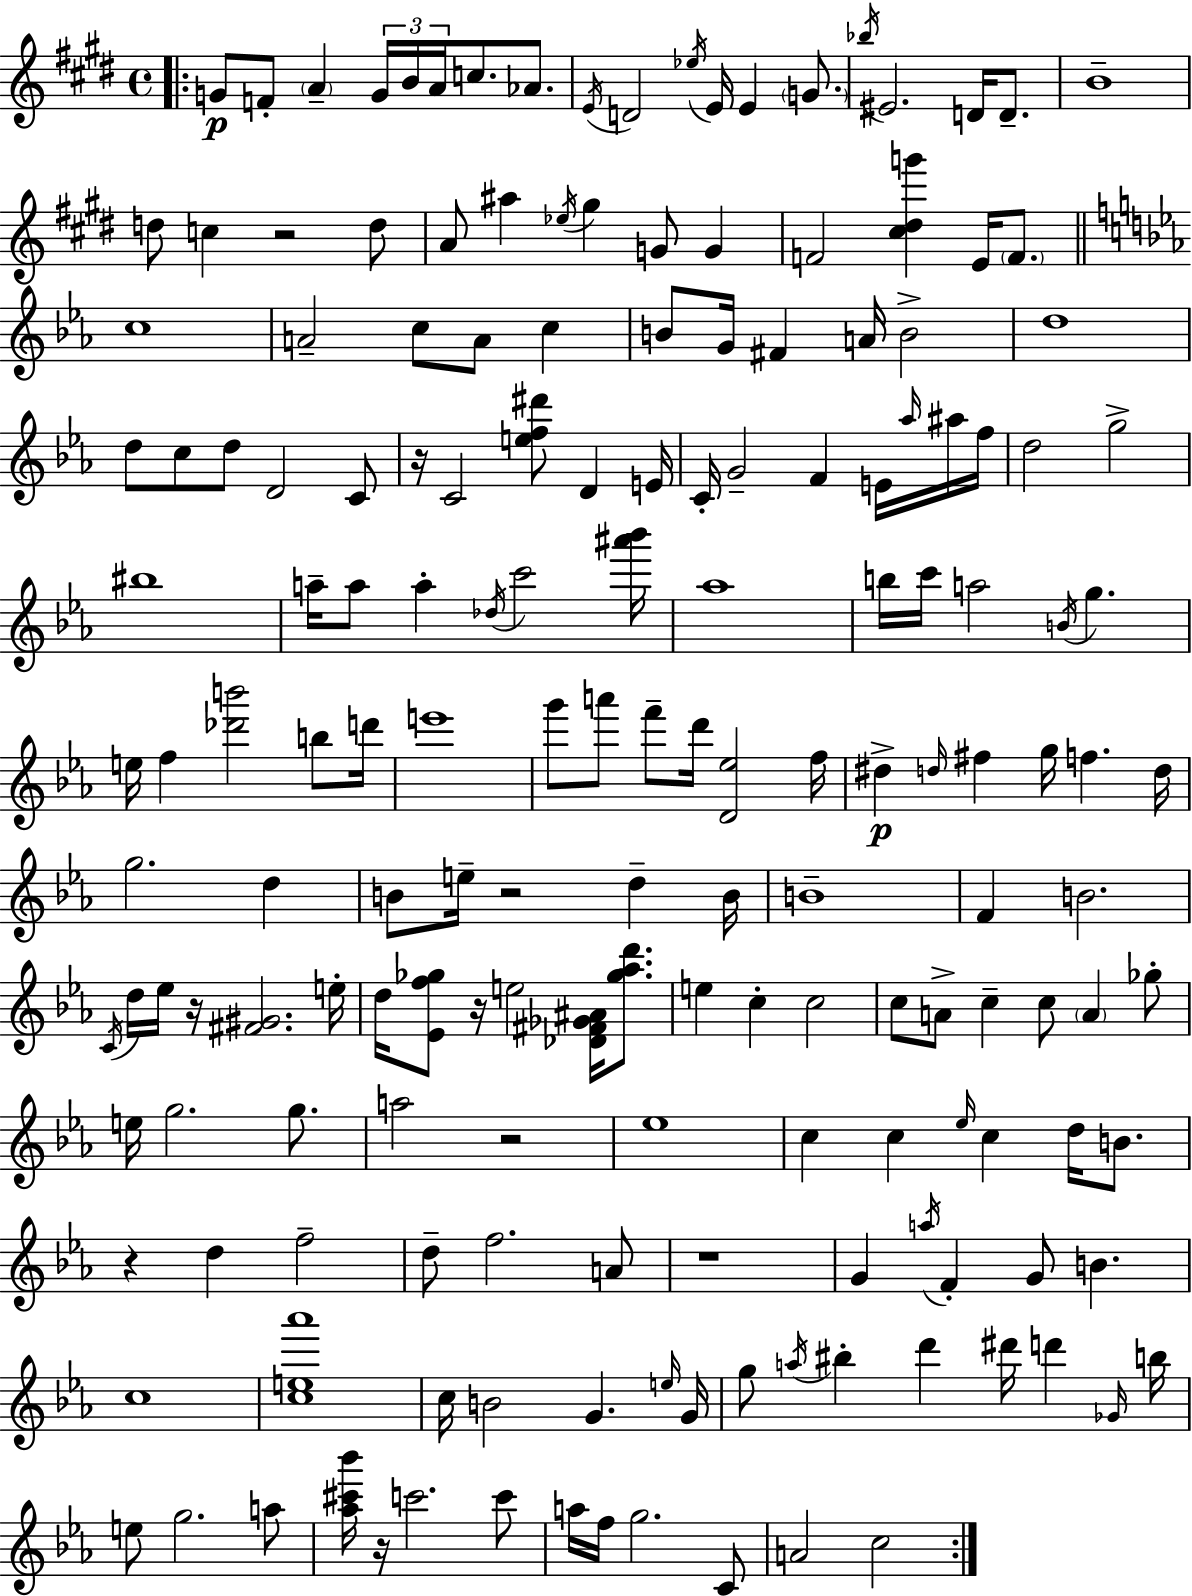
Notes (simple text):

G4/e F4/e A4/q 3(G4/s B4/s A4/s) C5/e. Ab4/e. {E4/s} D4/h {Eb5/s} E4/s E4/q G4/e. {Bb5/s} E#4/h. D4/s D4/e. B4/w D5/e C5/q R/h D5/e A4/e A#5/q {Eb5/s} G#5/q G4/e G4/q F4/h [C#5,D#5,G6]/q E4/s F4/e. C5/w A4/h C5/e A4/e C5/q B4/e G4/s F#4/q A4/s B4/h D5/w D5/e C5/e D5/e D4/h C4/e R/s C4/h [E5,F5,D#6]/e D4/q E4/s C4/s G4/h F4/q E4/s {Ab5/s} A#5/s F5/s D5/h G5/h B#5/w A5/s A5/e A5/q {Db5/s} C6/h [A#6,Bb6]/s Ab5/w B5/s C6/s A5/h {B4/s} G5/q. E5/s F5/q [Db6,B6]/h B5/e D6/s E6/w G6/e A6/e F6/e D6/s [D4,Eb5]/h F5/s D#5/q {D5/s} F#5/q G5/s F5/q. D5/s G5/h. D5/q B4/e E5/s R/h D5/q B4/s B4/w F4/q B4/h. {C4/s} D5/s Eb5/s R/s [F#4,G#4]/h. E5/s D5/s [Eb4,F5,Gb5]/e R/s E5/h [Db4,F#4,Gb4,A#4]/s [Gb5,Ab5,D6]/e. E5/q C5/q C5/h C5/e A4/e C5/q C5/e A4/q Gb5/e E5/s G5/h. G5/e. A5/h R/h Eb5/w C5/q C5/q {Eb5/s} C5/q D5/s B4/e. R/q D5/q F5/h D5/e F5/h. A4/e R/w G4/q {A5/s} F4/q G4/e B4/q. C5/w [C5,E5,Ab6]/w C5/s B4/h G4/q. {E5/s} G4/s G5/e {A5/s} B#5/q D6/q D#6/s D6/q {Gb4/s} B5/s E5/e G5/h. A5/e [Ab5,C#6,Bb6]/s R/s C6/h. C6/e A5/s F5/s G5/h. C4/e A4/h C5/h